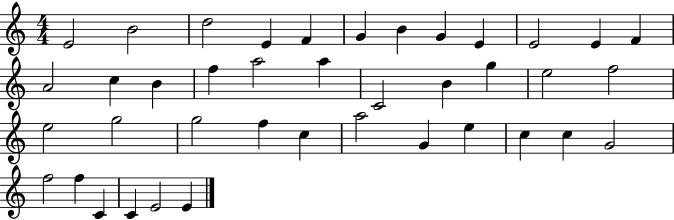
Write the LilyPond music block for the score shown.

{
  \clef treble
  \numericTimeSignature
  \time 4/4
  \key c \major
  e'2 b'2 | d''2 e'4 f'4 | g'4 b'4 g'4 e'4 | e'2 e'4 f'4 | \break a'2 c''4 b'4 | f''4 a''2 a''4 | c'2 b'4 g''4 | e''2 f''2 | \break e''2 g''2 | g''2 f''4 c''4 | a''2 g'4 e''4 | c''4 c''4 g'2 | \break f''2 f''4 c'4 | c'4 e'2 e'4 | \bar "|."
}